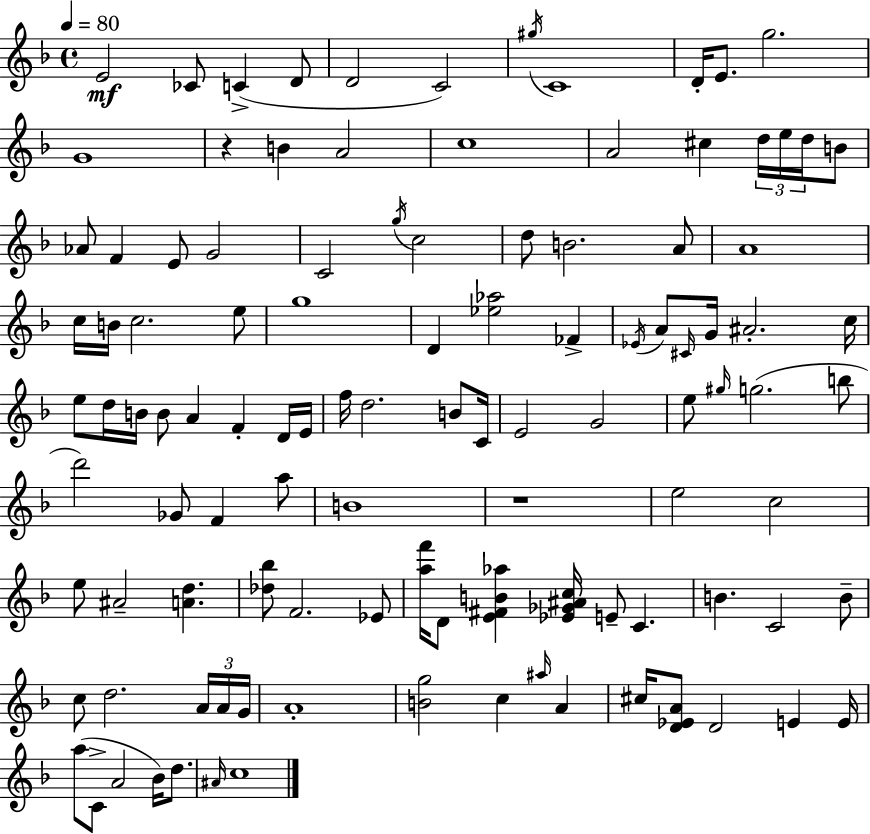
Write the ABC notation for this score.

X:1
T:
M:C
L:1/8
Q:1/4=80
K:F
!mf!E4 _C (!accent!=C2 D | D4 C4) | {/^g/2} C8 | .D/2 E3/2 g6 |
G8 | z2 =B2 A4 | c8 | A4 ^c2 (3d/2 e/2 d/2 =B |
_A F2 E G4 | C4 {/g/2} c4 | d =B6 A | A8 |
c/2 =B/2 c6 e | g8 | D2 [_e_a]4 !accent!_F2 | {/_E/2} A {^C/2} G/2 .^A6 =c/2 |
e d/2 =B/2 =B A2 .F2 D/2 E/2 | f/2 d6 =B C/2 | E4 G4 | e {^g/2} (=g6 =b |
d'4) _G F2 a | =B8 | z8 | e4 c4 |
e !tenuto!^A4 [=Ad]3 | [_db] F6 _E | [af']/2 D [E^F=B_a]2 [_E_G^Ac]/2 !tenuto!=E C3 | =B3 C4 !tenuto!=B |
c d6 (3A/2 A/2 G/2 | .A8 | [=Bg]4 c2 {^a/2} =A2 | ^c/2 [D_EA] D4 =E2 =E/2 |
(a !accent!C A4 B/2) d3/2 | {^A/2} c8 |]